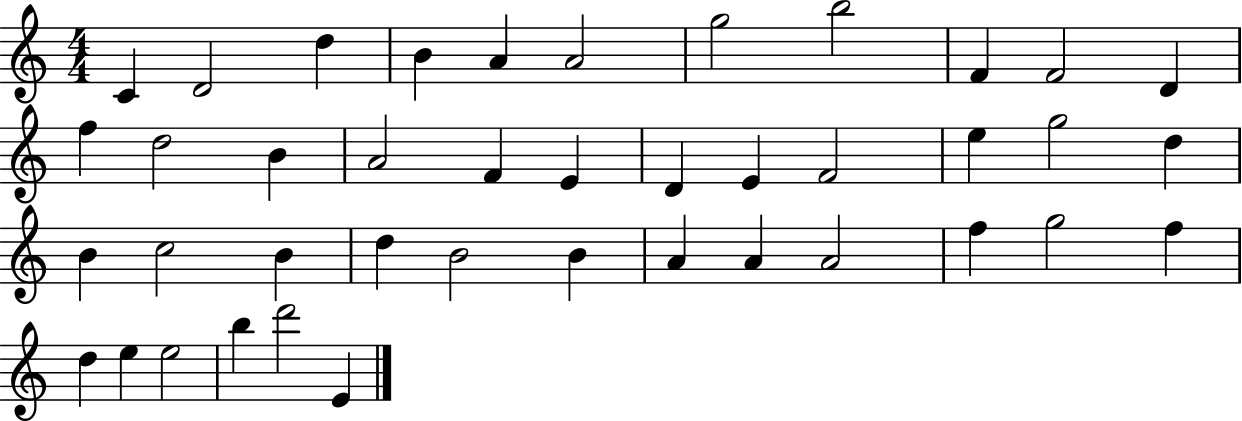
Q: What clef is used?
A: treble